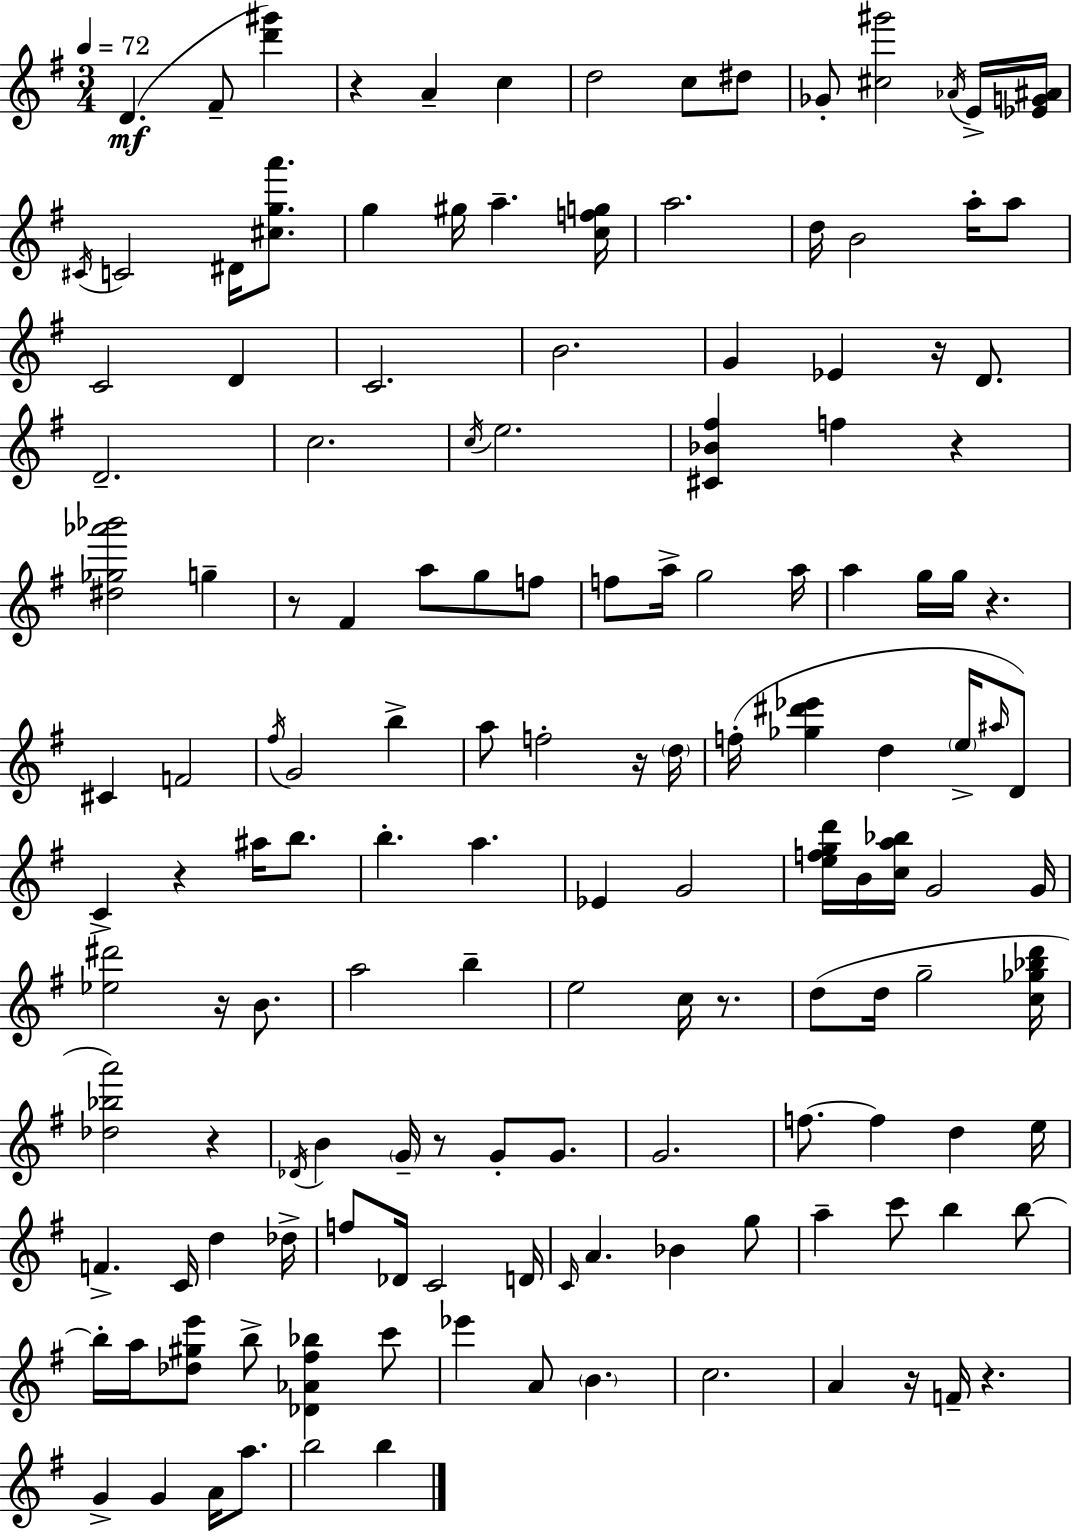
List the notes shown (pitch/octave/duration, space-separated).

D4/q. F#4/e [D6,G#6]/q R/q A4/q C5/q D5/h C5/e D#5/e Gb4/e [C#5,G#6]/h {Ab4/s} E4/s [Eb4,G4,A#4]/s {C#4/s} C4/h D#4/s [C#5,G5,A6]/e. G5/q G#5/s A5/q. [C5,F5,G5]/s A5/h. D5/s B4/h A5/s A5/e C4/h D4/q C4/h. B4/h. G4/q Eb4/q R/s D4/e. D4/h. C5/h. {C5/s} E5/h. [C#4,Bb4,F#5]/q F5/q R/q [D#5,Gb5,Ab6,Bb6]/h G5/q R/e F#4/q A5/e G5/e F5/e F5/e A5/s G5/h A5/s A5/q G5/s G5/s R/q. C#4/q F4/h {F#5/s} G4/h B5/q A5/e F5/h R/s D5/s F5/s [Gb5,D#6,Eb6]/q D5/q E5/s {A#5/s} D4/e C4/q R/q A#5/s B5/e. B5/q. A5/q. Eb4/q G4/h [E5,F5,G5,D6]/s B4/s [C5,A5,Bb5]/s G4/h G4/s [Eb5,D#6]/h R/s B4/e. A5/h B5/q E5/h C5/s R/e. D5/e D5/s G5/h [C5,Gb5,Bb5,D6]/s [Db5,Bb5,A6]/h R/q {Db4/s} B4/q G4/s R/e G4/e G4/e. G4/h. F5/e. F5/q D5/q E5/s F4/q. C4/s D5/q Db5/s F5/e Db4/s C4/h D4/s {C4/s} A4/q. Bb4/q G5/e A5/q C6/e B5/q B5/e B5/s A5/s [Db5,G#5,E6]/e B5/e [Db4,Ab4,F#5,Bb5]/q C6/e Eb6/q A4/e B4/q. C5/h. A4/q R/s F4/s R/q. G4/q G4/q A4/s A5/e. B5/h B5/q